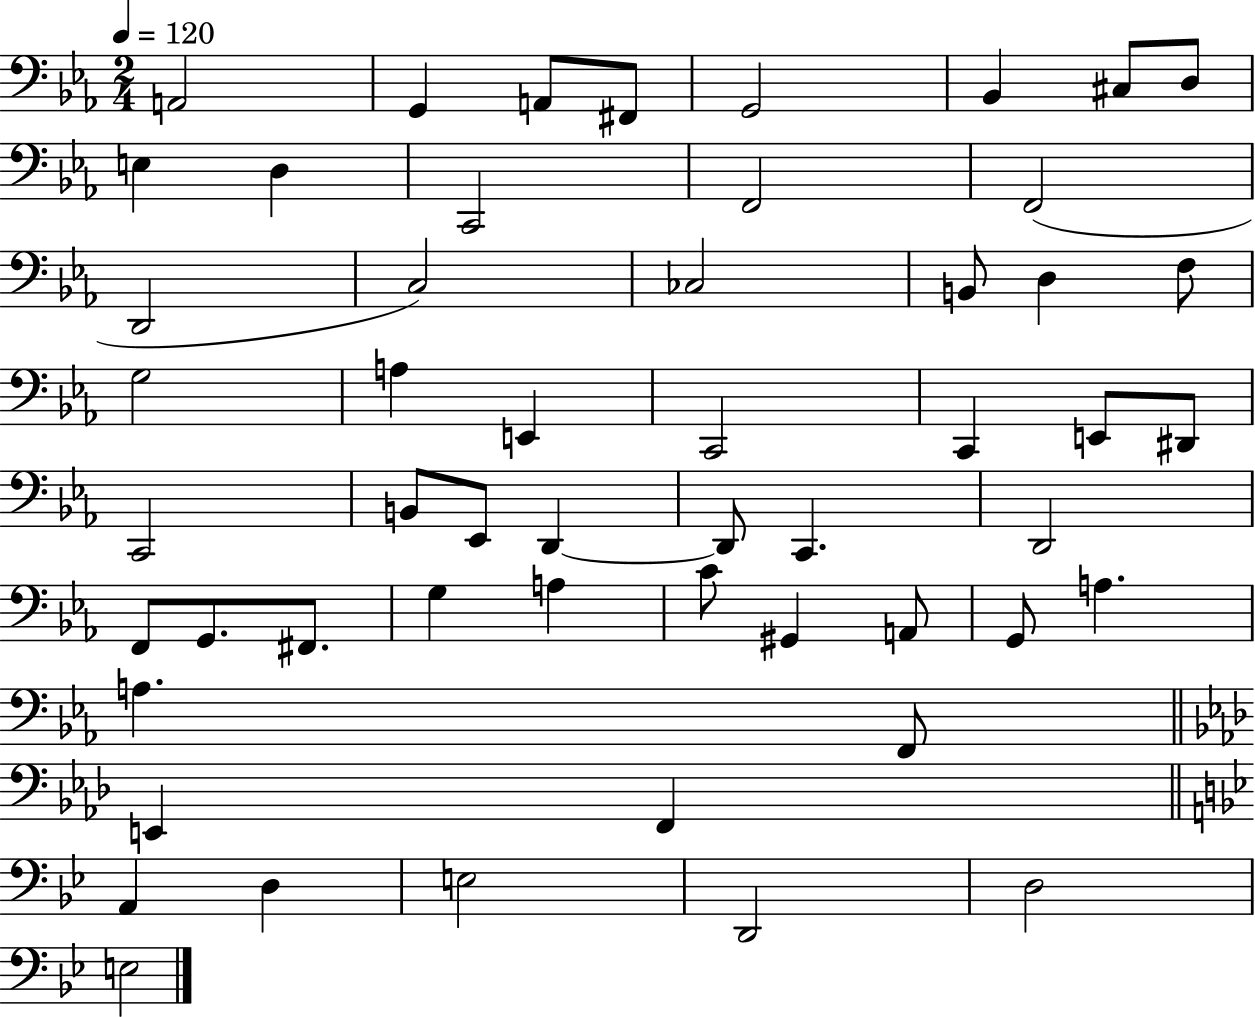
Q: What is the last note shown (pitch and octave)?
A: E3